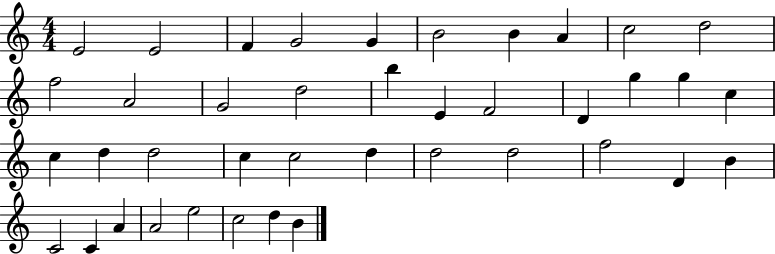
E4/h E4/h F4/q G4/h G4/q B4/h B4/q A4/q C5/h D5/h F5/h A4/h G4/h D5/h B5/q E4/q F4/h D4/q G5/q G5/q C5/q C5/q D5/q D5/h C5/q C5/h D5/q D5/h D5/h F5/h D4/q B4/q C4/h C4/q A4/q A4/h E5/h C5/h D5/q B4/q